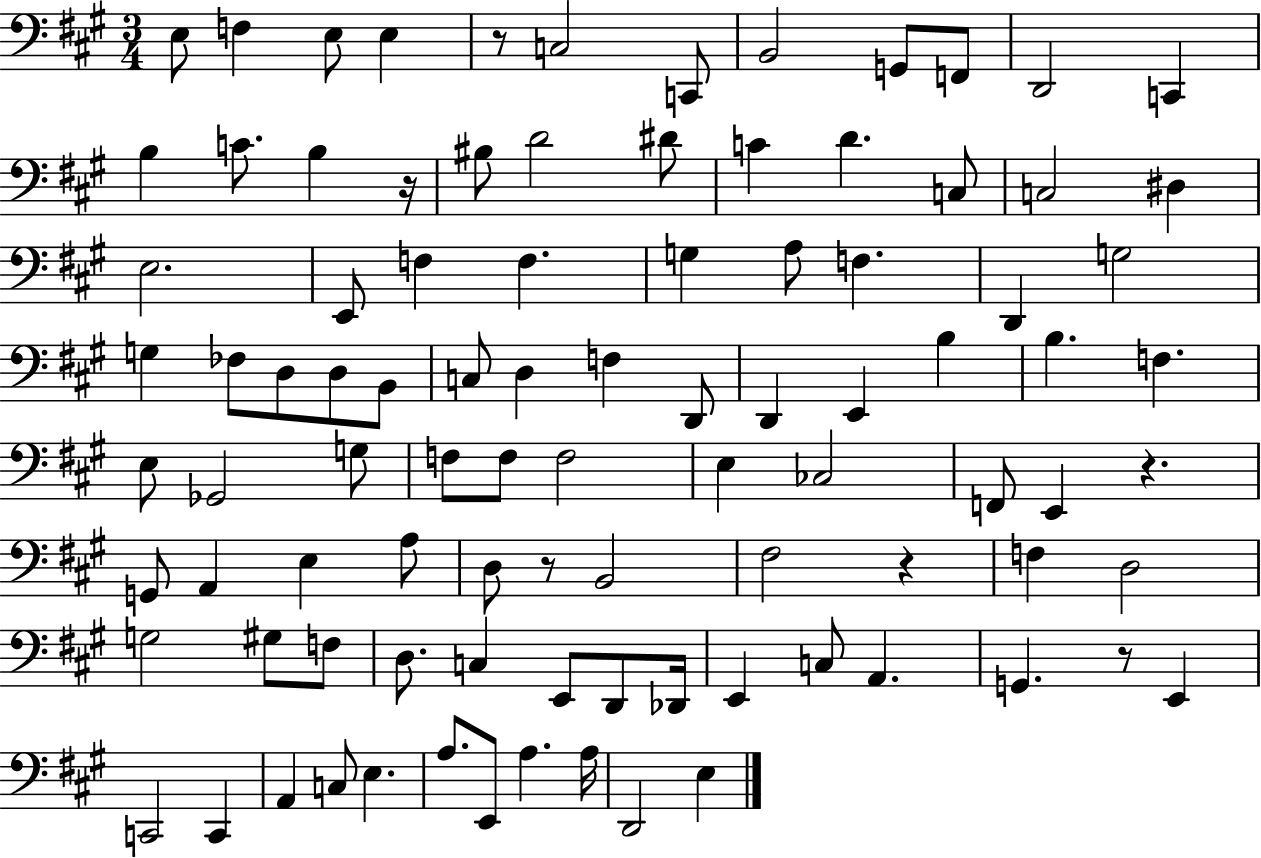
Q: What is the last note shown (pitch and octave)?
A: E3